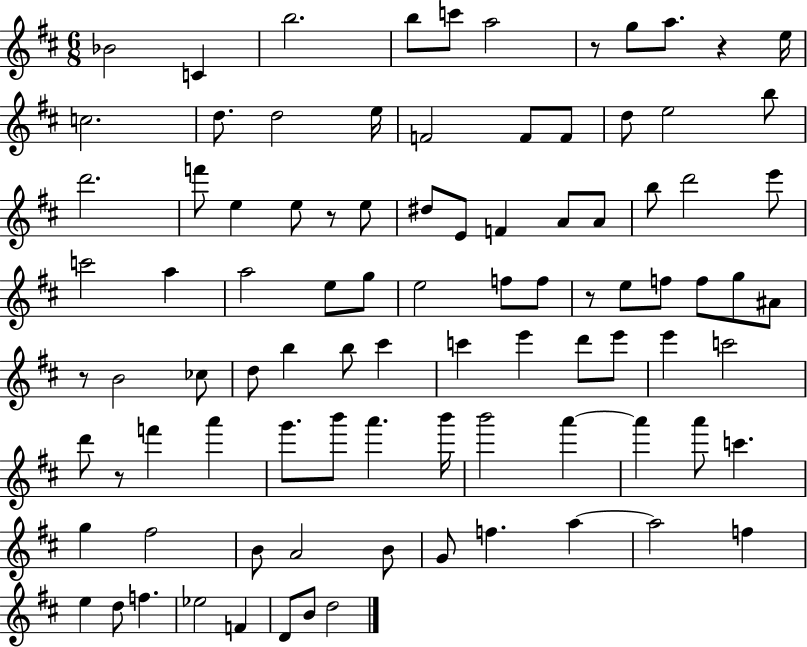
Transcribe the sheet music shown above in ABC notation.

X:1
T:
M:6/8
L:1/8
K:D
_B4 =C2 | b6 | b =c' a4 | z g a3/2 z2 e/2 |
=c6 | d3/2 d4 e/2 | =F4 =F =F | d e4 b |
d'6 | =f' e2 e z e | ^d E =F2 A A | b d'4 e' |
=c'4 a2 | a4 e g | e4 =f =f | z e =f =f g ^A |
z B4 _c | d b2 b c'2 | =c'2 e'2 d' e' | e'2 =c'4 |
d' z =f'2 a'2 | g'3/2 b' a'3 b'/2 | b'4 a'2- | a'2 a' =c'3 |
g2 f4 | B A4 B | G =f3 a2- | a4 =f2 |
e2 d =f3 | _e4 =F2 | D B d4 |]